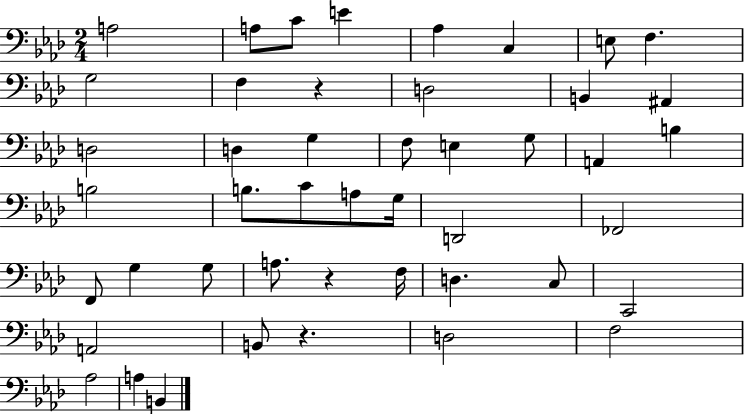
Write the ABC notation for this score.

X:1
T:
M:2/4
L:1/8
K:Ab clef=bass
=A,4 | =A, C =E2 | A,2 C,2 | =E, F,3 |
G,4 | F,2 z2 | =D,4 | =B,,2 ^A,,2 |
=D,4 | =D,2 G,2 | F, =E,2 G, | =A,,2 =B,2 |
=B,4 | =B,3/2 C =A, G,/2 | =D,,4 | _F,,4 |
F,, G,2 G, | =A,3/2 z2 F,/2 | =D,3 C, | C,,4 |
=A,,4 | =B,, z3 | =D,4 | F,4 |
A,4 | =A,2 =B,,2 |]